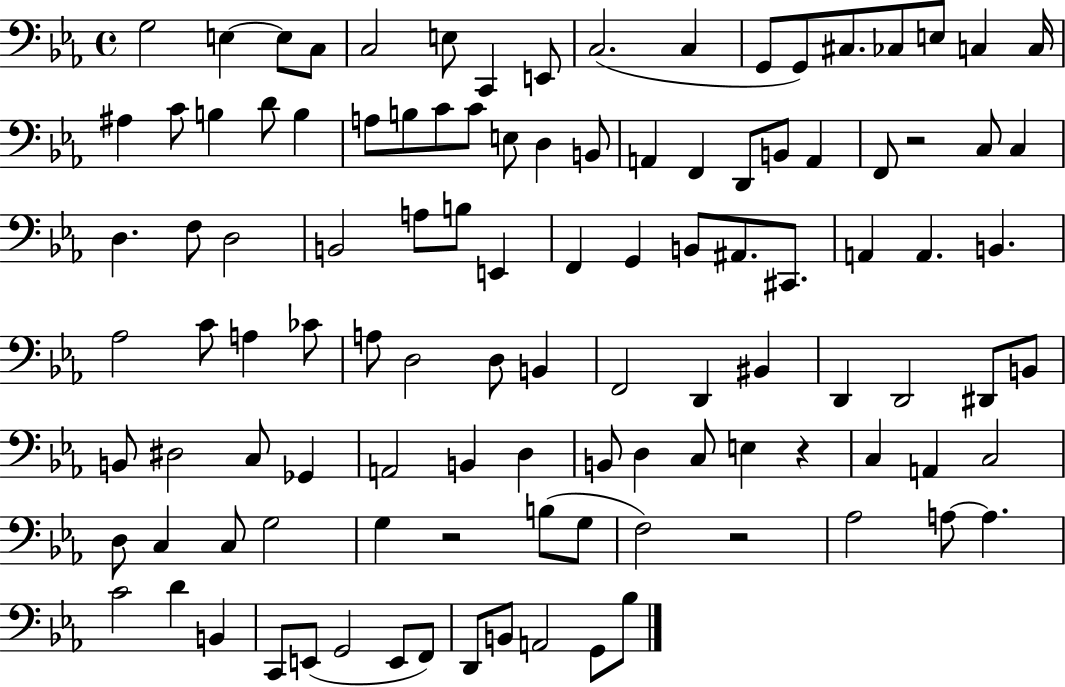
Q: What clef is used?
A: bass